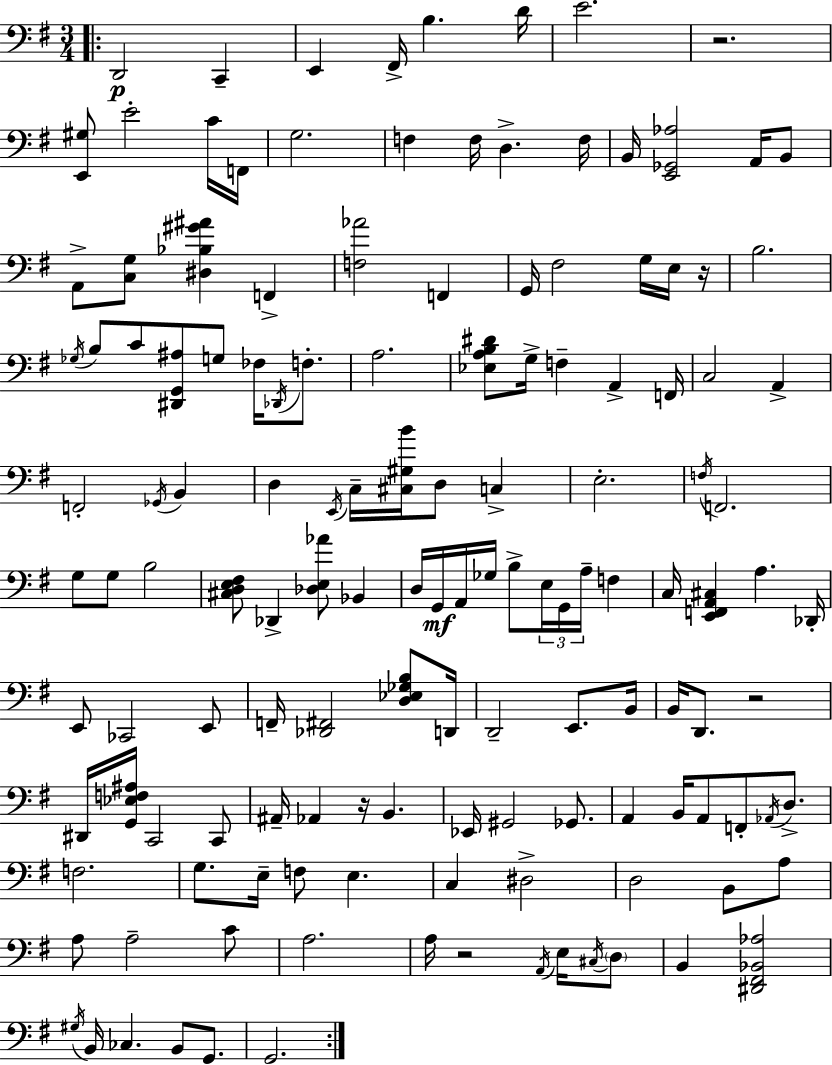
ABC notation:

X:1
T:
M:3/4
L:1/8
K:Em clef=bass
|: !p!D,,4 !tenuto!C,,2 | E,,2 !accent!F,,/2 B,3 D/2 | E6 | z6 |
[E,,^G,] .E4 C/2 =F,,/2 | G,6 | =F,2 =F,/2 !accent!D,3 =F,/2 | B,,/2 [E,,_G,,_A,]4 =A,,/2 B,, |
!accent!A,, [C,G,] [^D,_B,^G^A]2 !accent!=F,,2 | [=F,_A]4 =F,,2 | G,,/2 F,4 G,/2 E,/2 z/2 | B,6 |
{/_G,/2} B, C [^D,,=G,,^A,] =G, _F,/2 {/_D,,/2} .=F,3/2 | A,6 | [_E,A,B,^D] !accent!G,/2 !tenuto!=F,2 !accent!A,,2 =F,,/2 | C,4 !accent!A,,2 |
.=F,,4 {/_G,,/2} B,,2 | D,2 {/E,,/2} !tenuto!C,/2 [^C,^G,B]/2 D, !accent!=C,2 | .E,6 | {/=F,/2} =F,,6 |
G, G, B,4 | [^C,D,E,F,] !accent!_D,,2 [_D,E,_A] _B,,2 | D,/2 !mf!G,,/2 A,,/2 _G,/2 !accent!B, (3E,/2 =G,,/2 !tenuto!A,/2 =F,2 | C,/2 [E,,=F,,A,,^C,]2 A,3 ._D,,/2 |
E,, _C,,4 E,, | !tenuto!=F,,/2 [_D,,^F,,]4 [=D,_E,_G,B,] =D,,/2 | !tenuto!D,,4 E,,3/2 B,,/2 | B,,/2 D,,3/2 z4 |
^D,,/2 [G,,_E,=F,^A,]/2 C,,4 C,, | !tenuto!^A,,/2 _A,,2 z/2 B,,3 | _E,,/2 ^G,,4 _G,,3/2 | A,,2 B,,/2 A,, .=F,, {/_A,,/2} !accent!D,3/2 |
=F,6 | G,3/2 !tenuto!E,/2 =F, E,3 | C,2 !accent!^D,4 | D,4 B,, A, |
A, !tenuto!A,4 C | A,6 | A,/2 z4 {/A,,/2} E,/2 {/^C,/2} D, | B,,2 [^D,,F,,_B,,_A,]4 |
{/^G,/2} B,,/2 _C,3 B,, =G,,3/2 | G,,6 :|